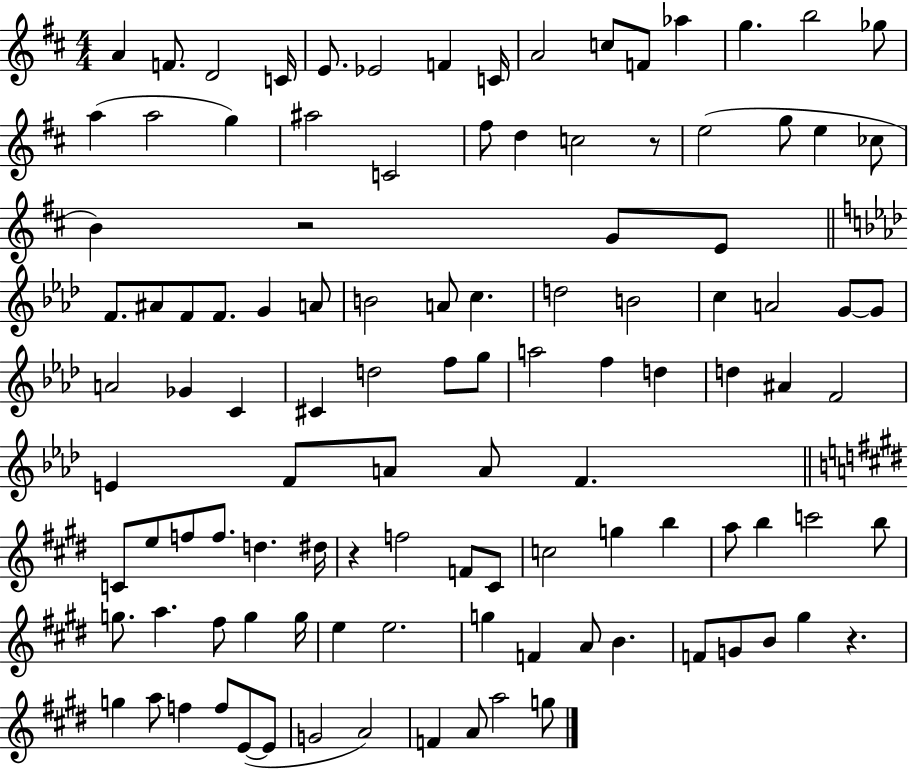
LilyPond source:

{
  \clef treble
  \numericTimeSignature
  \time 4/4
  \key d \major
  a'4 f'8. d'2 c'16 | e'8. ees'2 f'4 c'16 | a'2 c''8 f'8 aes''4 | g''4. b''2 ges''8 | \break a''4( a''2 g''4) | ais''2 c'2 | fis''8 d''4 c''2 r8 | e''2( g''8 e''4 ces''8 | \break b'4) r2 g'8 e'8 | \bar "||" \break \key aes \major f'8. ais'8 f'8 f'8. g'4 a'8 | b'2 a'8 c''4. | d''2 b'2 | c''4 a'2 g'8~ g'8 | \break a'2 ges'4 c'4 | cis'4 d''2 f''8 g''8 | a''2 f''4 d''4 | d''4 ais'4 f'2 | \break e'4 f'8 a'8 a'8 f'4. | \bar "||" \break \key e \major c'8 e''8 f''8 f''8. d''4. dis''16 | r4 f''2 f'8 cis'8 | c''2 g''4 b''4 | a''8 b''4 c'''2 b''8 | \break g''8. a''4. fis''8 g''4 g''16 | e''4 e''2. | g''4 f'4 a'8 b'4. | f'8 g'8 b'8 gis''4 r4. | \break g''4 a''8 f''4 f''8 e'8~( e'8 | g'2 a'2) | f'4 a'8 a''2 g''8 | \bar "|."
}